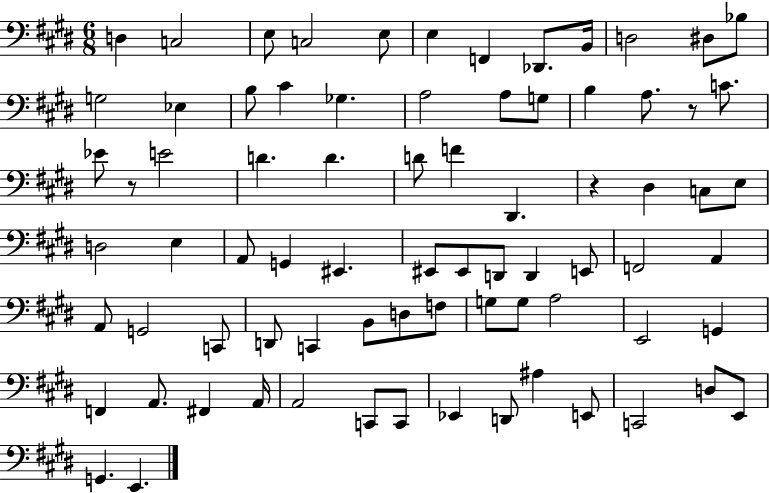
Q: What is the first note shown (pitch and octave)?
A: D3